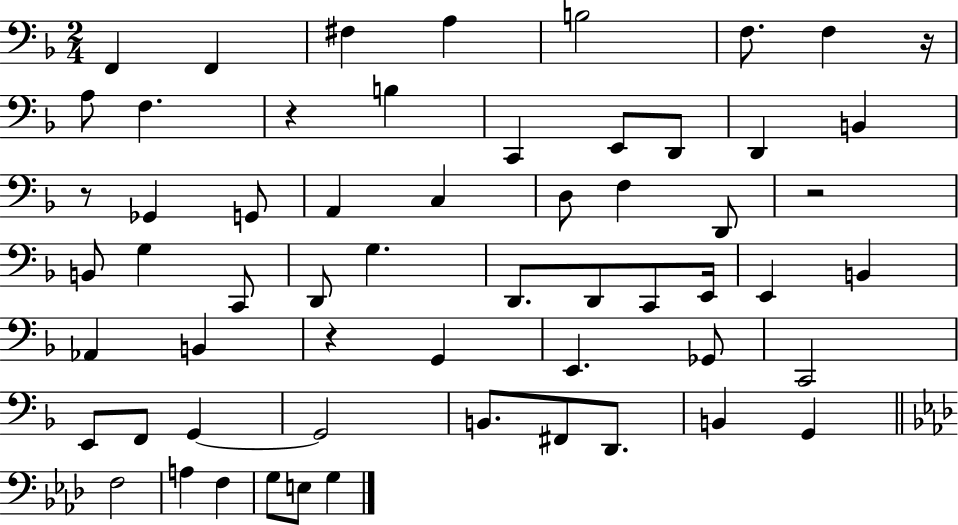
{
  \clef bass
  \numericTimeSignature
  \time 2/4
  \key f \major
  f,4 f,4 | fis4 a4 | b2 | f8. f4 r16 | \break a8 f4. | r4 b4 | c,4 e,8 d,8 | d,4 b,4 | \break r8 ges,4 g,8 | a,4 c4 | d8 f4 d,8 | r2 | \break b,8 g4 c,8 | d,8 g4. | d,8. d,8 c,8 e,16 | e,4 b,4 | \break aes,4 b,4 | r4 g,4 | e,4. ges,8 | c,2 | \break e,8 f,8 g,4~ | g,2 | b,8. fis,8 d,8. | b,4 g,4 | \break \bar "||" \break \key aes \major f2 | a4 f4 | g8 e8 g4 | \bar "|."
}